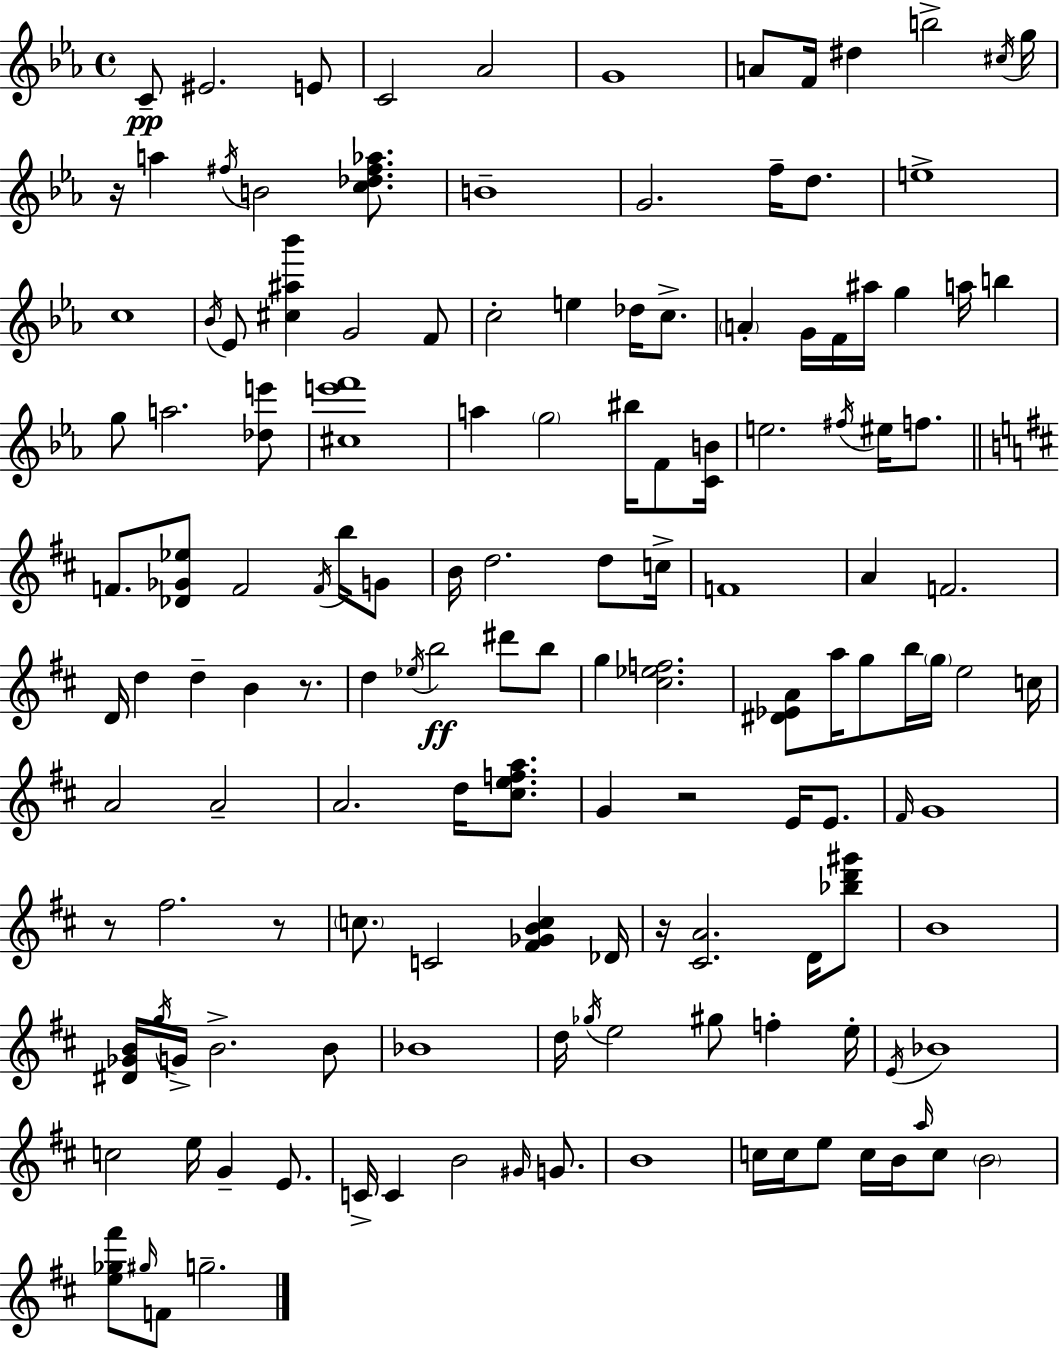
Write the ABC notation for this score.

X:1
T:
M:C
L:1/8
K:Cm
!pp!!tenuto!C ^E6 =E | C4 A4 | G8 | =A F/2 ^d2 !accent!=b4 {/^c/2} g/2 |
z/2 =a2 {/^f/2} =B4 [c_d^f_a]3/2 | !tenuto!=B8 | G6 !tenuto!f/2 d3/2 | !accent!=e8 |
c8 | {/B/2} E [^c^ab']2 G4 F | .c4 =e2 _d/2 !accent!c3/2 | .=A2 G/2 F/2 ^a/2 g2 =a/2 =b2 |
g =a6 [_d=e'] | [^c=e'f']8 | =a2 g4 ^b/2 F [C=B]/2 | =e6 {/^f/2} ^e/2 =f3/2 ||
K:Bm
=F3/2 [_D_G_e] =F4 {/=F/2} b/2 =G | B/2 d6 d !accent!=c/2 | =F8 | A2 =F6 |
D/2 d2 !tenuto!d2 B2 z3/2 | d2 {/_e/2} !ff!b4 ^d' b | g2 [c_e=f]6 | [^D_EA] a/2 g b/2 g/2 =e4 =c/2 |
A4 !tenuto!A4 | A6 d/2 [ce=fa]3/2 | G2 z4 E/2 E3/2 | {F/2} G8 |
z f6 z | =c3/2 =C4 [F_GB=c]2 _D/2 | z/2 [CA]6 D/2 [_bd'^g'] | B8 |
[^D_GB]/2 {/=g/2} !accent!=G/2 !accent!B6 B | _B8 | d/2 {/_g/2} e4 ^g .=f2 .e/2 | {/E/2} _B8 |
=c4 e/2 !tenuto!G2 E3/2 | !accent!=C/2 =C2 B4 {^G/2} =G3/2 | B8 | =c/2 =c/2 e =c/2 B/2 {a/2} =c B4 |
[e_gf'] {^g/2} =F !tenuto!=g6 |]